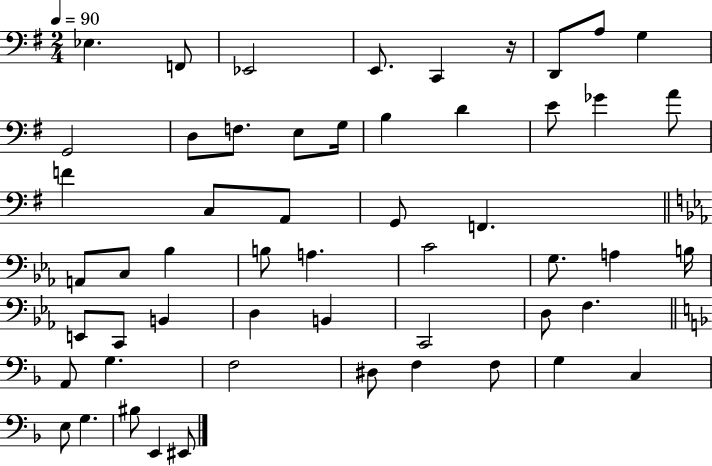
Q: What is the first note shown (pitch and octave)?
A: Eb3